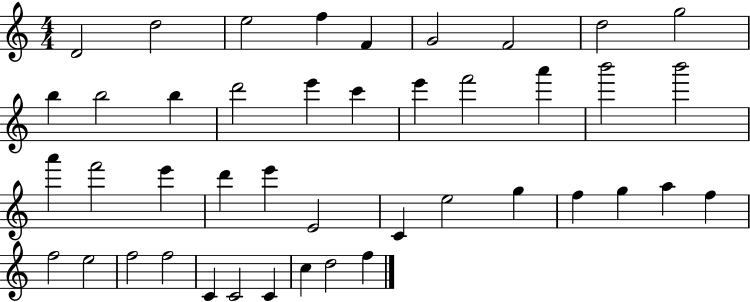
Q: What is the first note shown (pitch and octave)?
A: D4